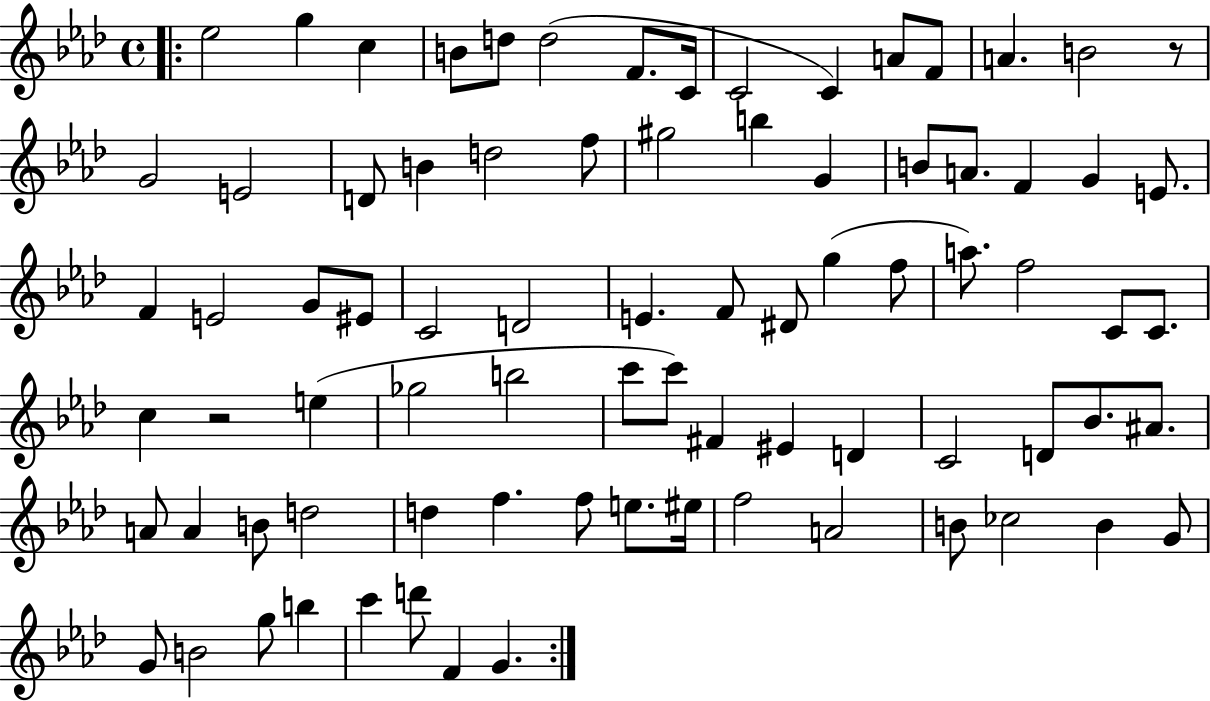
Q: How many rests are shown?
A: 2